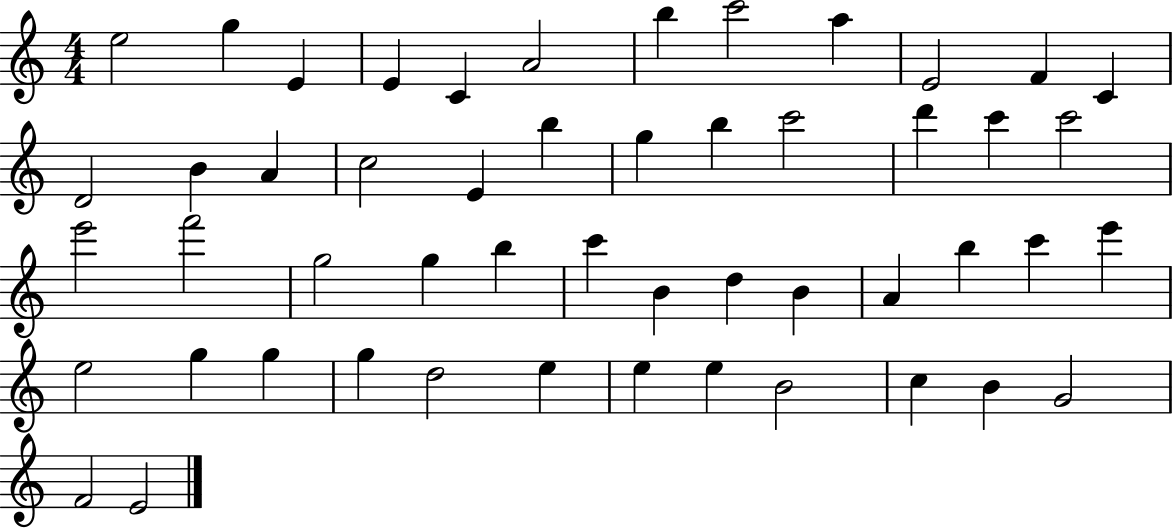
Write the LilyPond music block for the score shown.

{
  \clef treble
  \numericTimeSignature
  \time 4/4
  \key c \major
  e''2 g''4 e'4 | e'4 c'4 a'2 | b''4 c'''2 a''4 | e'2 f'4 c'4 | \break d'2 b'4 a'4 | c''2 e'4 b''4 | g''4 b''4 c'''2 | d'''4 c'''4 c'''2 | \break e'''2 f'''2 | g''2 g''4 b''4 | c'''4 b'4 d''4 b'4 | a'4 b''4 c'''4 e'''4 | \break e''2 g''4 g''4 | g''4 d''2 e''4 | e''4 e''4 b'2 | c''4 b'4 g'2 | \break f'2 e'2 | \bar "|."
}